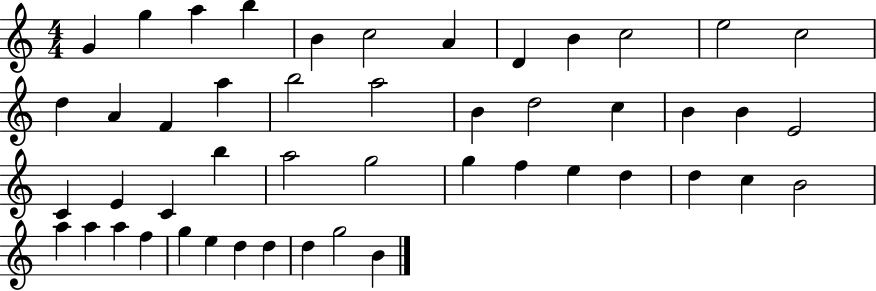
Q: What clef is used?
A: treble